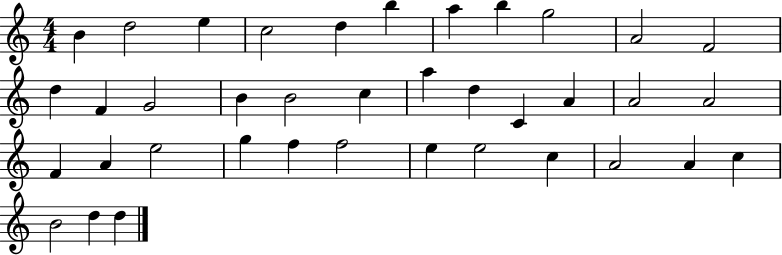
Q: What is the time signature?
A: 4/4